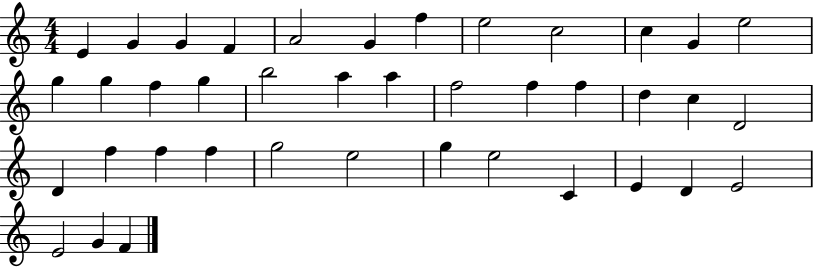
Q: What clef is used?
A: treble